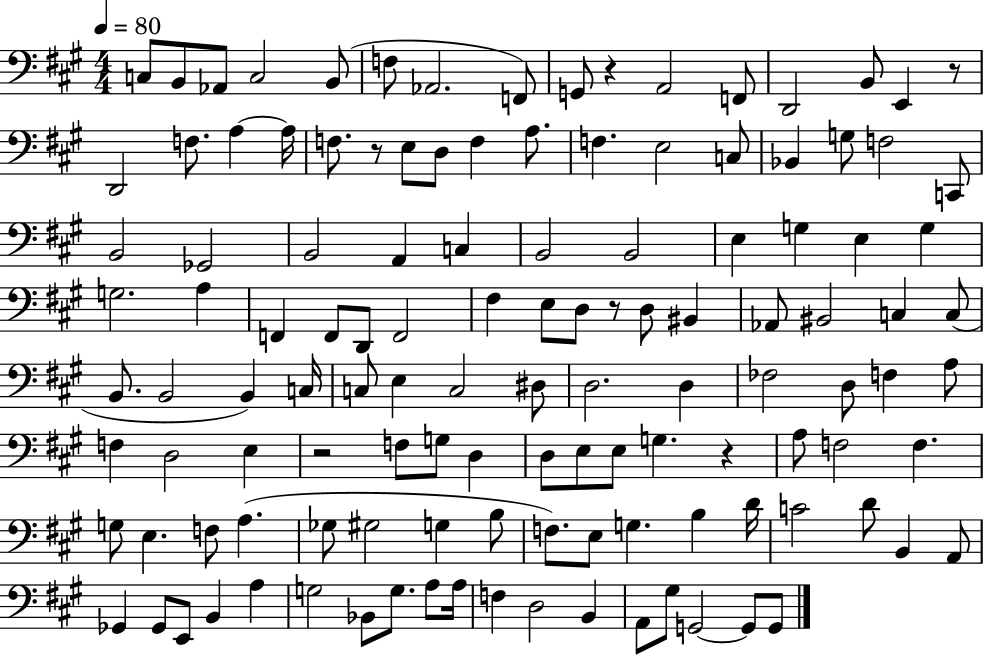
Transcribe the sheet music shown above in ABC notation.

X:1
T:
M:4/4
L:1/8
Q:1/4=80
K:A clef=bass
=C, B,, _A,, =C,4 (B,, | =F, _A,,6 =F,,) | =G,, z2 A,,4 =F,, | D,,4 B,, E,,2 z |
D,,4 =F,3/2 A,2- A,/2 | =F,3/2 z E, D, =F,2 A,3/2 | =F,3 E,4 =C, | _B,,2 =G, =F,4 =C,, |
B,,4 _G,,4 | B,,4 A,,2 =C,2 | B,,4 B,,4 | E,2 =G,2 E,2 =G,2 |
=G,6 A,2 | =F,,2 =F,, D,, =F,,4 | F,2 E, D, z D, ^B,,2 | _A,, ^B,,4 =C,2 (=C, |
B,,3/2 B,,4 B,,2) =C,/2 | =C, E,2 =C,4 ^D, | D,6 D,2 | _F,4 D, =F,2 A, |
=F,2 D,4 E,2 | z4 =F, =G, D,2 | D, E, E, =G,3 z2 | A, =F,4 =F,3 |
=G, E,3 =F, (A,3 | _G, ^G,4 =G,2 B, | =F,3/2) E, =G,3 B,2 D/2 | =C4 D B,,2 A,, |
_G,,2 _G,, E,, B,,2 A,2 | =G,4 _B,, =G,3/2 A, A,/2 | =F,2 D,4 B,,2 | A,, G, =G,,4- =G,, =G,, |]